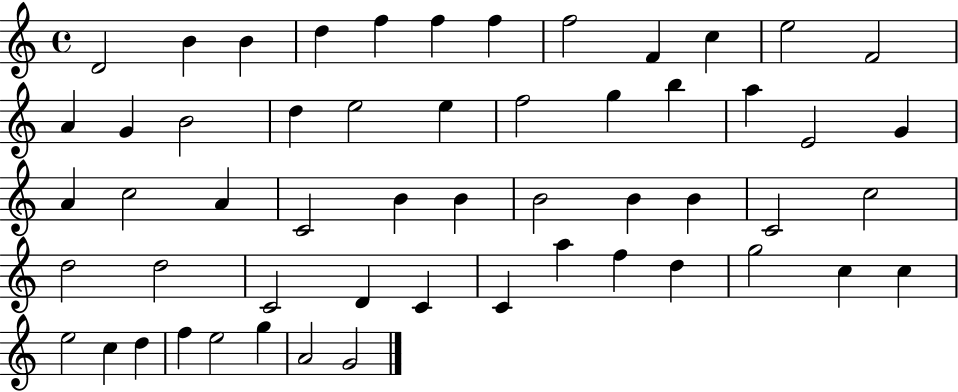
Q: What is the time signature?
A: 4/4